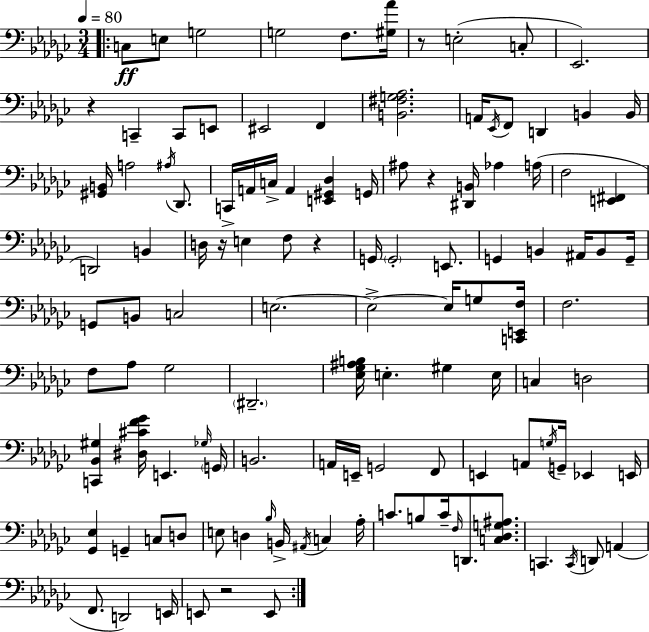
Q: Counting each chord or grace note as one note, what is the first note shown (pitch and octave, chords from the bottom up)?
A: C3